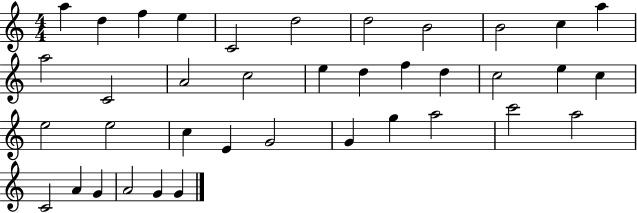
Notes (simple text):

A5/q D5/q F5/q E5/q C4/h D5/h D5/h B4/h B4/h C5/q A5/q A5/h C4/h A4/h C5/h E5/q D5/q F5/q D5/q C5/h E5/q C5/q E5/h E5/h C5/q E4/q G4/h G4/q G5/q A5/h C6/h A5/h C4/h A4/q G4/q A4/h G4/q G4/q